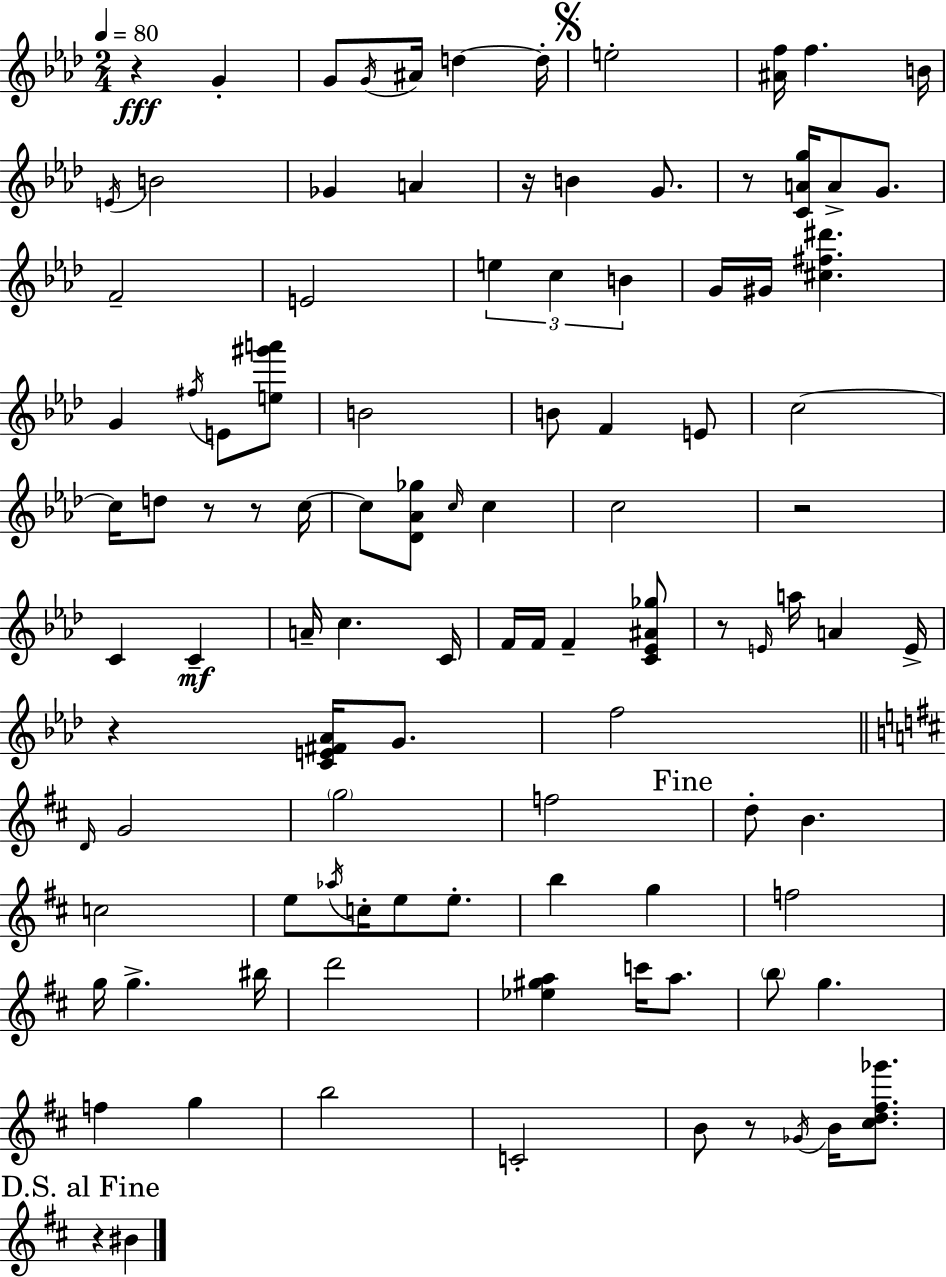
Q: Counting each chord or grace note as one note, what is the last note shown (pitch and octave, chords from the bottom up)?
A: B#4